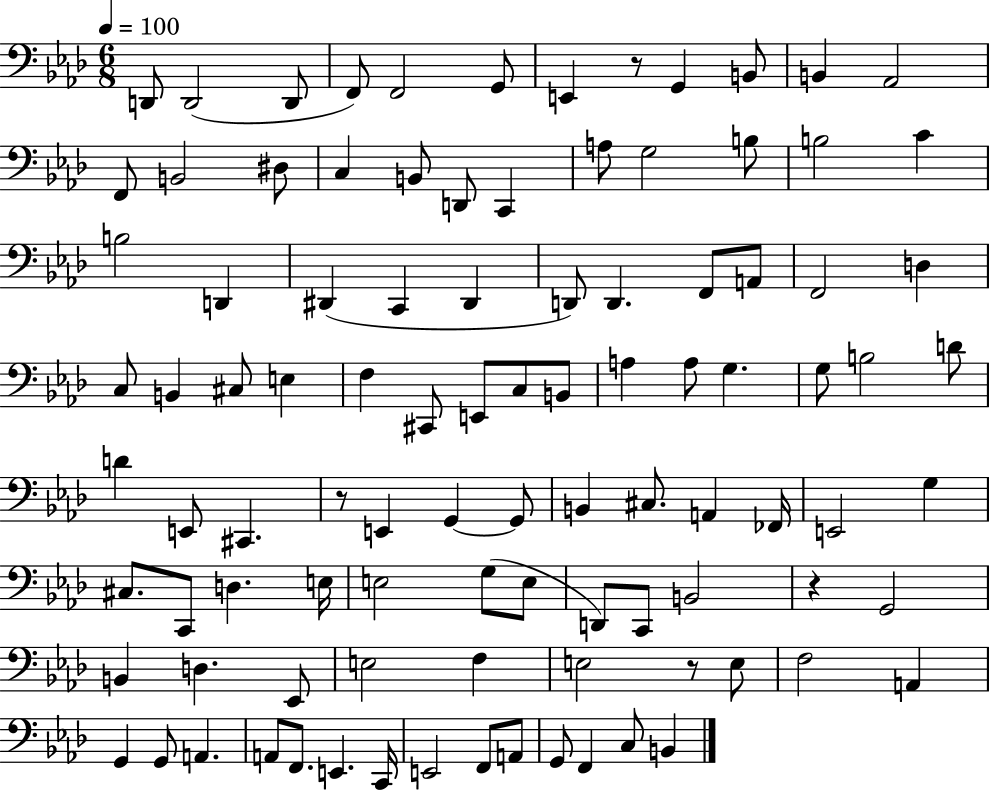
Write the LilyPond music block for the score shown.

{
  \clef bass
  \numericTimeSignature
  \time 6/8
  \key aes \major
  \tempo 4 = 100
  d,8 d,2( d,8 | f,8) f,2 g,8 | e,4 r8 g,4 b,8 | b,4 aes,2 | \break f,8 b,2 dis8 | c4 b,8 d,8 c,4 | a8 g2 b8 | b2 c'4 | \break b2 d,4 | dis,4( c,4 dis,4 | d,8) d,4. f,8 a,8 | f,2 d4 | \break c8 b,4 cis8 e4 | f4 cis,8 e,8 c8 b,8 | a4 a8 g4. | g8 b2 d'8 | \break d'4 e,8 cis,4. | r8 e,4 g,4~ g,8 | b,4 cis8. a,4 fes,16 | e,2 g4 | \break cis8. c,8 d4. e16 | e2 g8( e8 | d,8) c,8 b,2 | r4 g,2 | \break b,4 d4. ees,8 | e2 f4 | e2 r8 e8 | f2 a,4 | \break g,4 g,8 a,4. | a,8 f,8. e,4. c,16 | e,2 f,8 a,8 | g,8 f,4 c8 b,4 | \break \bar "|."
}